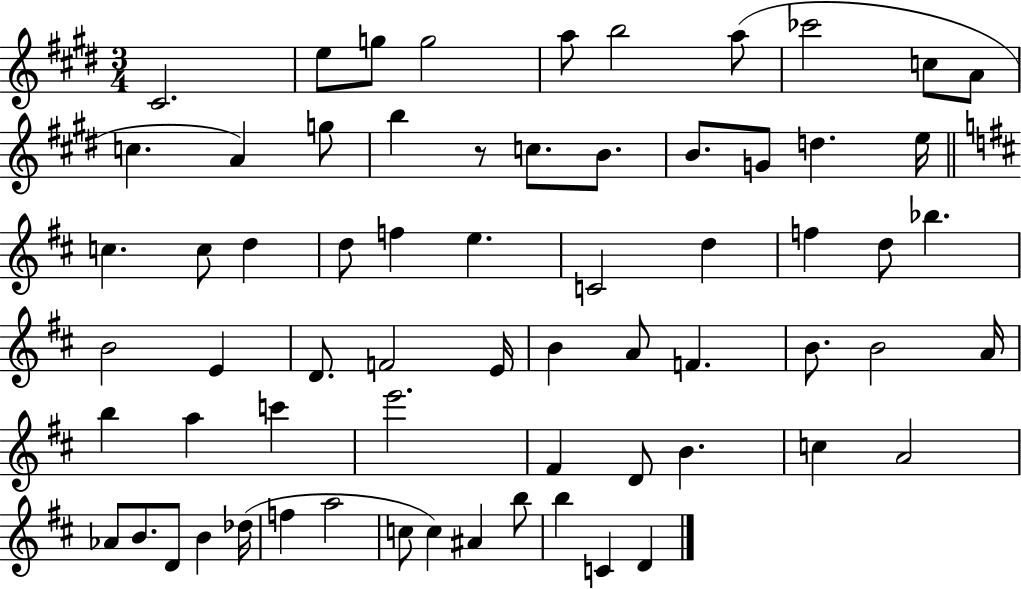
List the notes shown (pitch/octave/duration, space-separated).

C#4/h. E5/e G5/e G5/h A5/e B5/h A5/e Cb6/h C5/e A4/e C5/q. A4/q G5/e B5/q R/e C5/e. B4/e. B4/e. G4/e D5/q. E5/s C5/q. C5/e D5/q D5/e F5/q E5/q. C4/h D5/q F5/q D5/e Bb5/q. B4/h E4/q D4/e. F4/h E4/s B4/q A4/e F4/q. B4/e. B4/h A4/s B5/q A5/q C6/q E6/h. F#4/q D4/e B4/q. C5/q A4/h Ab4/e B4/e. D4/e B4/q Db5/s F5/q A5/h C5/e C5/q A#4/q B5/e B5/q C4/q D4/q